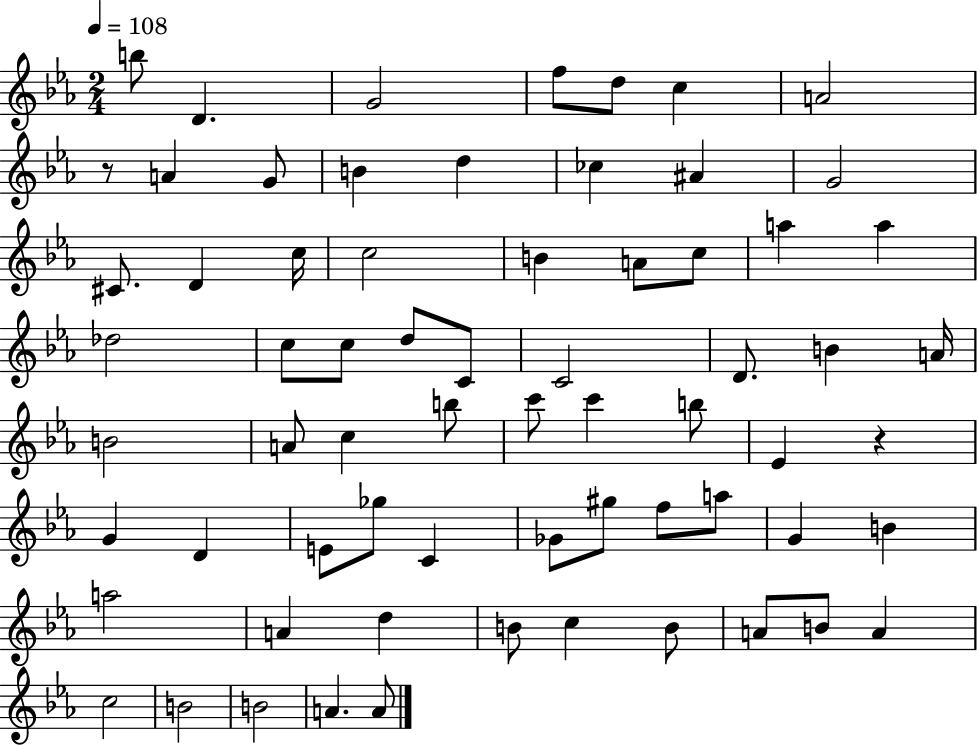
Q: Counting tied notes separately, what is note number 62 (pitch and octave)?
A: B4